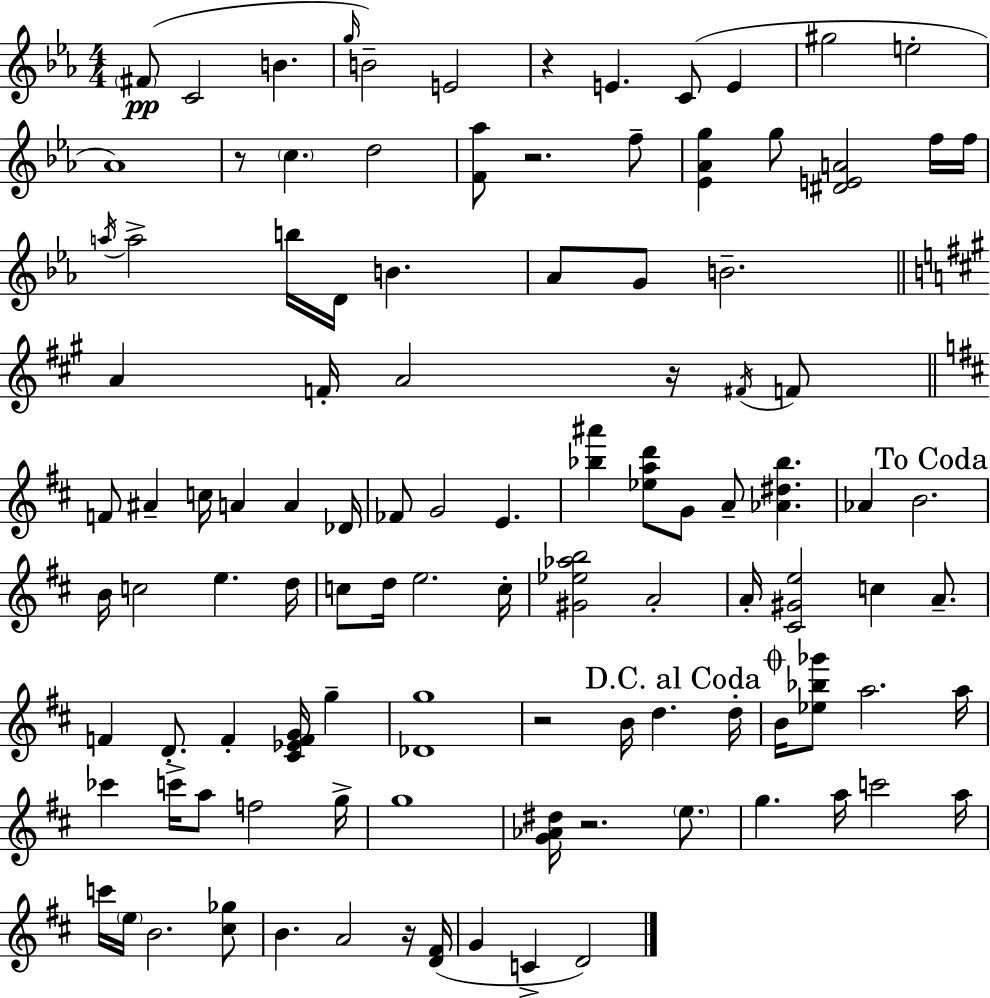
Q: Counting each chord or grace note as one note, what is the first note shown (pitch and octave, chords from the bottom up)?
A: F#4